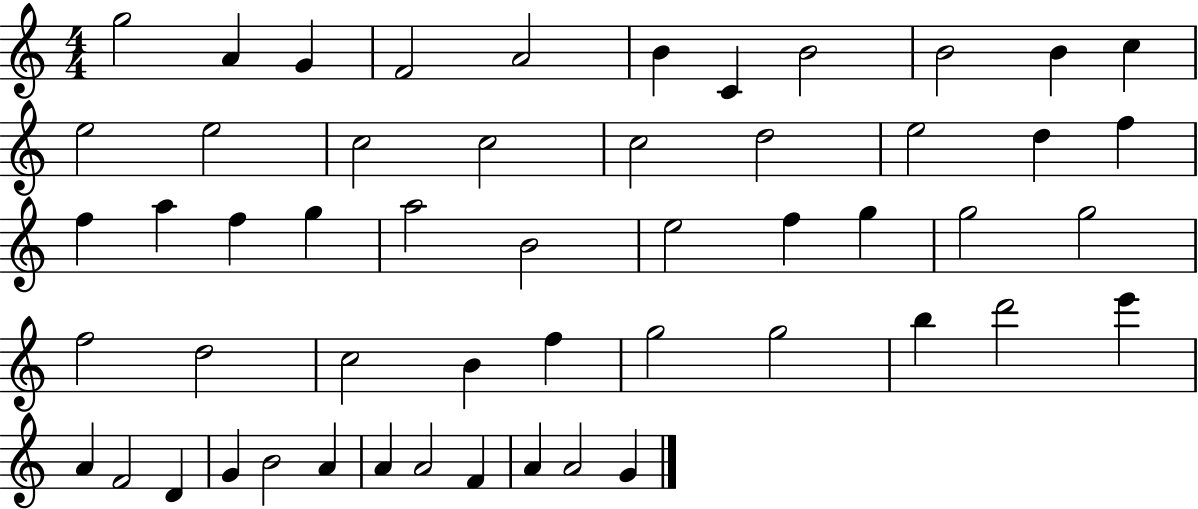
G5/h A4/q G4/q F4/h A4/h B4/q C4/q B4/h B4/h B4/q C5/q E5/h E5/h C5/h C5/h C5/h D5/h E5/h D5/q F5/q F5/q A5/q F5/q G5/q A5/h B4/h E5/h F5/q G5/q G5/h G5/h F5/h D5/h C5/h B4/q F5/q G5/h G5/h B5/q D6/h E6/q A4/q F4/h D4/q G4/q B4/h A4/q A4/q A4/h F4/q A4/q A4/h G4/q